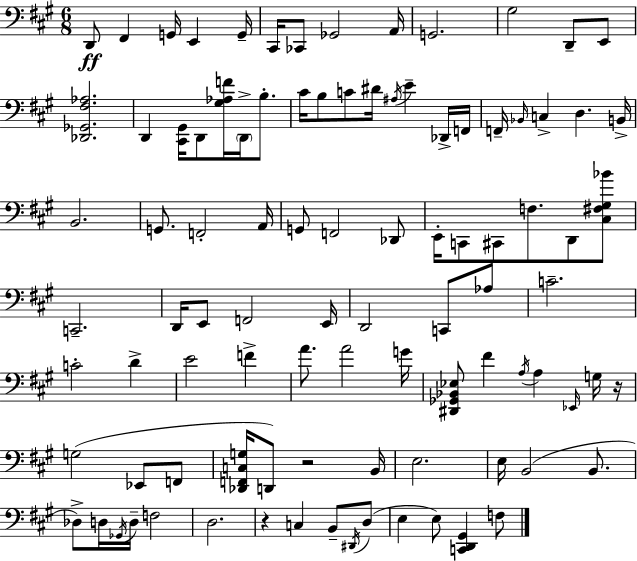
{
  \clef bass
  \numericTimeSignature
  \time 6/8
  \key a \major
  d,8\ff fis,4 g,16 e,4 g,16-- | cis,16 ces,8 ges,2 a,16 | g,2. | gis2 d,8-- e,8 | \break <des, ges, fis aes>2. | d,4 <cis, gis,>16 d,8 <gis aes f'>16 \parenthesize d,16-> b8.-. | cis'16 b8 c'8 dis'16 \acciaccatura { ais16 } e'4-- des,16-> f,16 | f,16-- \grace { bes,16 } c4-> d4. b,16-> | \break b,2. | g,8. f,2-. a,16 | g,8 f,2 des,8 | e,16-. c,8 cis,8 f8. d,8 <cis fis gis bes'>8 | \break c,2.-- | d,16 e,8 f,2 e,16 | d,2 c,8 aes8 | c'2.-- | \break c'2-. d'4-> | e'2 f'4-> | a'8. a'2 g'16 | <dis, ges, bes, ees>8 fis'4 \acciaccatura { a16 } a4 \grace { ees,16 } g16 r16 | \break g2( ees,8 f,8 | <des, f, c g>16 d,8) r2 b,16 | e2. | e16 b,2( b,8. | \break des8->) d16 \acciaccatura { ges,16 } d16-- f2 | d2. | r4 c4 b,8-- \acciaccatura { dis,16 } d8( | e4 e8) <c, d, gis,>4 f8 | \break \bar "|."
}